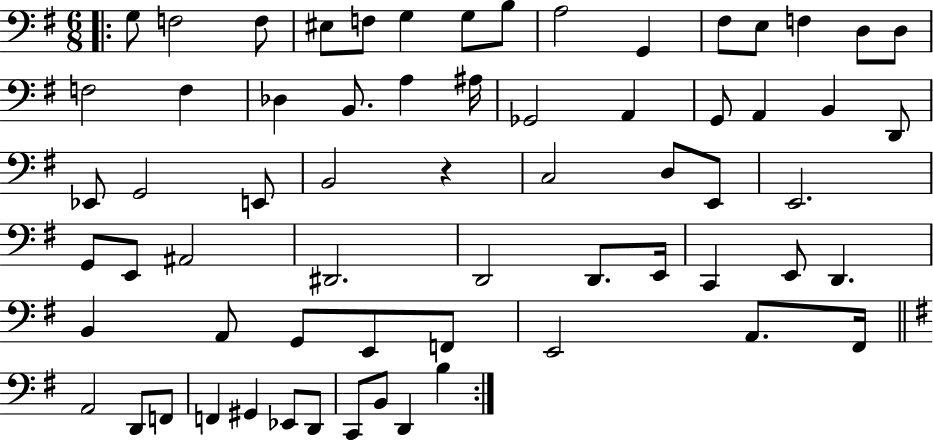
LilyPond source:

{
  \clef bass
  \numericTimeSignature
  \time 6/8
  \key g \major
  \repeat volta 2 { \bar ".|:" g8 f2 f8 | eis8 f8 g4 g8 b8 | a2 g,4 | fis8 e8 f4 d8 d8 | \break f2 f4 | des4 b,8. a4 ais16 | ges,2 a,4 | g,8 a,4 b,4 d,8 | \break ees,8 g,2 e,8 | b,2 r4 | c2 d8 e,8 | e,2. | \break g,8 e,8 ais,2 | dis,2. | d,2 d,8. e,16 | c,4 e,8 d,4. | \break b,4 a,8 g,8 e,8 f,8 | e,2 a,8. fis,16 | \bar "||" \break \key e \minor a,2 d,8 f,8 | f,4 gis,4 ees,8 d,8 | c,8 b,8 d,4 b4 | }
}